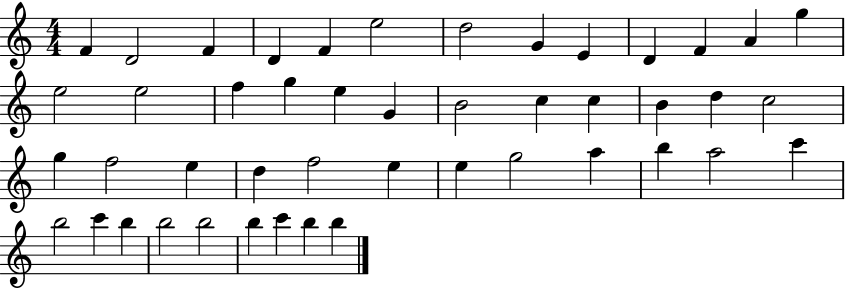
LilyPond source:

{
  \clef treble
  \numericTimeSignature
  \time 4/4
  \key c \major
  f'4 d'2 f'4 | d'4 f'4 e''2 | d''2 g'4 e'4 | d'4 f'4 a'4 g''4 | \break e''2 e''2 | f''4 g''4 e''4 g'4 | b'2 c''4 c''4 | b'4 d''4 c''2 | \break g''4 f''2 e''4 | d''4 f''2 e''4 | e''4 g''2 a''4 | b''4 a''2 c'''4 | \break b''2 c'''4 b''4 | b''2 b''2 | b''4 c'''4 b''4 b''4 | \bar "|."
}